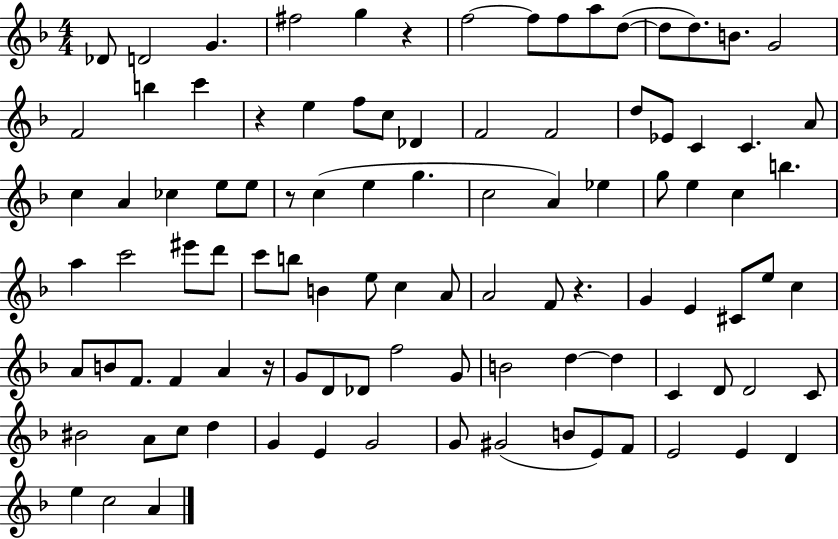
Db4/e D4/h G4/q. F#5/h G5/q R/q F5/h F5/e F5/e A5/e D5/e D5/e D5/e. B4/e. G4/h F4/h B5/q C6/q R/q E5/q F5/e C5/e Db4/q F4/h F4/h D5/e Eb4/e C4/q C4/q. A4/e C5/q A4/q Cb5/q E5/e E5/e R/e C5/q E5/q G5/q. C5/h A4/q Eb5/q G5/e E5/q C5/q B5/q. A5/q C6/h E#6/e D6/e C6/e B5/e B4/q E5/e C5/q A4/e A4/h F4/e R/q. G4/q E4/q C#4/e E5/e C5/q A4/e B4/e F4/e. F4/q A4/q R/s G4/e D4/e Db4/e F5/h G4/e B4/h D5/q D5/q C4/q D4/e D4/h C4/e B#4/h A4/e C5/e D5/q G4/q E4/q G4/h G4/e G#4/h B4/e E4/e F4/e E4/h E4/q D4/q E5/q C5/h A4/q